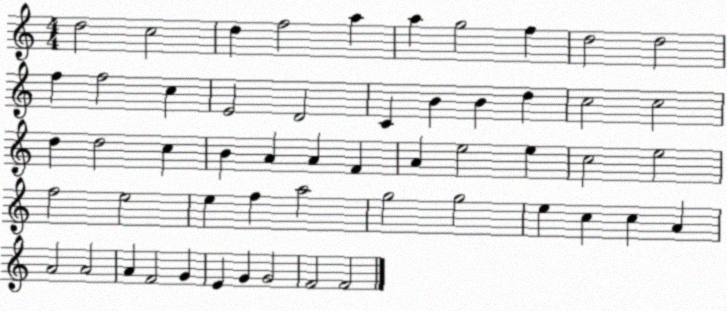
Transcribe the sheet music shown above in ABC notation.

X:1
T:
M:4/4
L:1/8
K:C
d4 c4 | d2 f4 a2 | a2 g4 f2 | d4 d4 |
f2 f4 c2 | E4 D4 | C2 B2 B2 d2 | c4 c4 |
d2 d4 c2 | B2 A2 A2 F2 | A2 e4 e2 | c4 e4 |
f4 e4 | e2 f2 a4 | g4 g4 | e2 c2 c2 A2 |
A4 A4 | A2 F4 G2 | E2 G2 G4 | F4 F4 |]